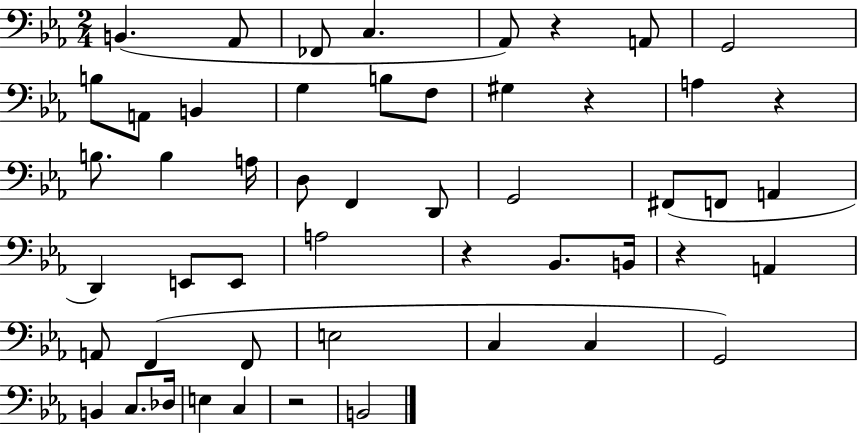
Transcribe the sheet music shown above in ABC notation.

X:1
T:
M:2/4
L:1/8
K:Eb clef=bass
(=B,,3 A,, | _F,, C,3 | A,,) z2 =A,, | G,,4 |
=B, =A,, =B,,2 | G,2 =B, F, | ^G,2 z2 | =A,2 z2 |
=B,3/2 =B,2 =A,/2 | D, F,,2 D,, | G,,4 | (^F,, =F,, =A,,2 |
D,,2) =E,, =E,, | =A,4 | z2 B,,3/2 =B,,/2 | z2 =A,,2 |
=A,, (F,,2 F,, | =E,4 | C,2 C,2 | G,,4) |
=B,,2 C,3/2 _D,/2 | =E,2 C,2 | z4 | =B,,4 |]